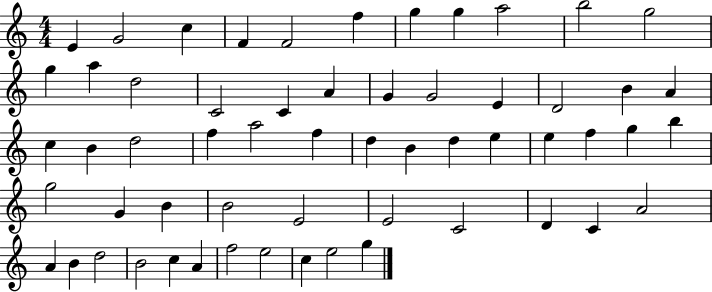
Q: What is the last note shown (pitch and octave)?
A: G5